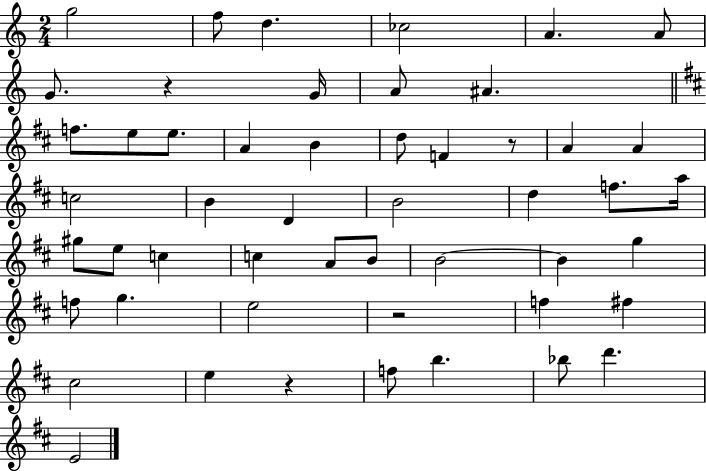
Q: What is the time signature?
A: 2/4